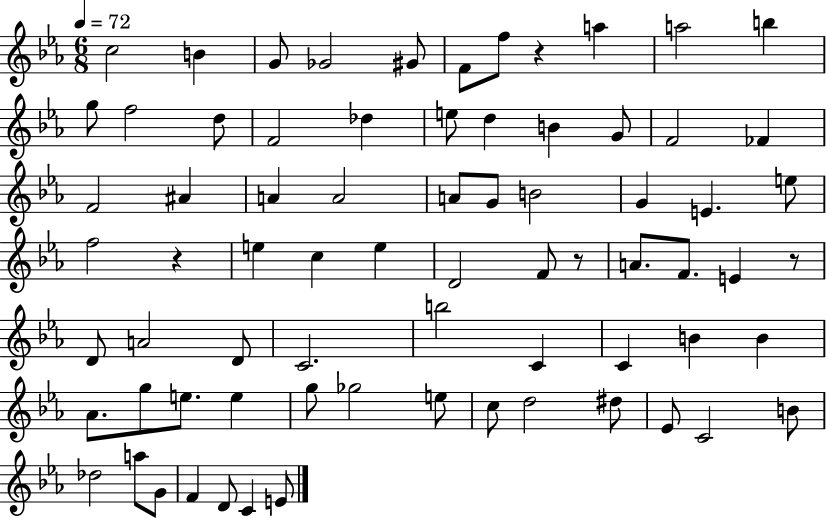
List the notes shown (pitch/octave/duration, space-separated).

C5/h B4/q G4/e Gb4/h G#4/e F4/e F5/e R/q A5/q A5/h B5/q G5/e F5/h D5/e F4/h Db5/q E5/e D5/q B4/q G4/e F4/h Fb4/q F4/h A#4/q A4/q A4/h A4/e G4/e B4/h G4/q E4/q. E5/e F5/h R/q E5/q C5/q E5/q D4/h F4/e R/e A4/e. F4/e. E4/q R/e D4/e A4/h D4/e C4/h. B5/h C4/q C4/q B4/q B4/q Ab4/e. G5/e E5/e. E5/q G5/e Gb5/h E5/e C5/e D5/h D#5/e Eb4/e C4/h B4/e Db5/h A5/e G4/e F4/q D4/e C4/q E4/e